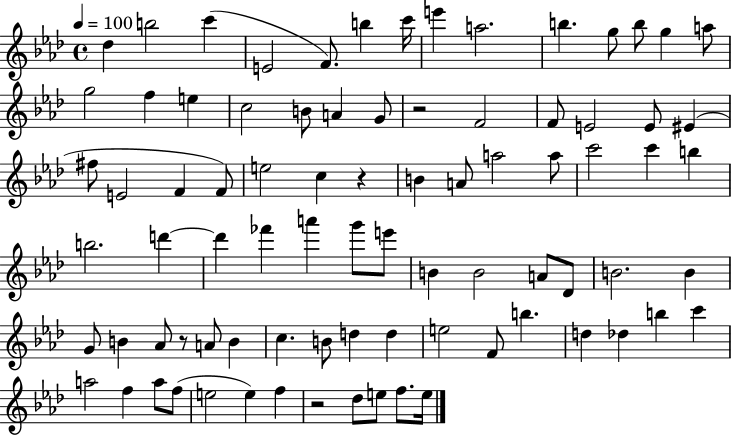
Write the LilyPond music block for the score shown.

{
  \clef treble
  \time 4/4
  \defaultTimeSignature
  \key aes \major
  \tempo 4 = 100
  des''4 b''2 c'''4( | e'2 f'8.) b''4 c'''16 | e'''4 a''2. | b''4. g''8 b''8 g''4 a''8 | \break g''2 f''4 e''4 | c''2 b'8 a'4 g'8 | r2 f'2 | f'8 e'2 e'8 eis'4( | \break fis''8 e'2 f'4 f'8) | e''2 c''4 r4 | b'4 a'8 a''2 a''8 | c'''2 c'''4 b''4 | \break b''2. d'''4~ | d'''4 fes'''4 a'''4 g'''8 e'''8 | b'4 b'2 a'8 des'8 | b'2. b'4 | \break g'8 b'4 aes'8 r8 a'8 b'4 | c''4. b'8 d''4 d''4 | e''2 f'8 b''4. | d''4 des''4 b''4 c'''4 | \break a''2 f''4 a''8 f''8( | e''2 e''4) f''4 | r2 des''8 e''8 f''8. e''16 | \bar "|."
}